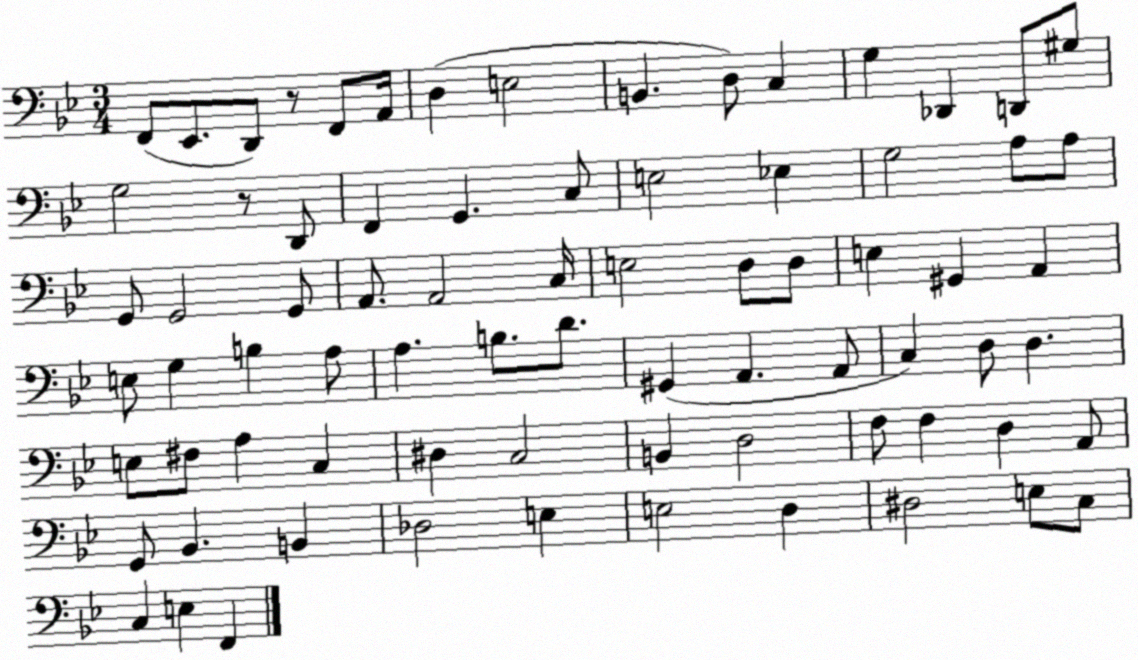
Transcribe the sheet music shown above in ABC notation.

X:1
T:
M:3/4
L:1/8
K:Bb clef=bass
(F,, E,,3/2 D,,) z F,, A,,/2 | (D,2 =E,4 | =B,,3 D,) C,2 | G,2 _D,,2 =D,, ^G, |
G,4 z D,, | F,,2 G,,3 C, | =E,4 _E,2 | G,4 A, A, |
G,, G,,4 G,, | A,,3/2 A,,4 C,/2 | =E,4 D, D, | =E,2 ^G,,2 A,,2 |
=E, G,2 =B,2 A, | A,3 =B,3/2 D3/2 | (^G,,2 A,,3 A,, | C,2) D, D,3 |
=E, ^F, A,2 C,2 | ^D,2 C,4 | =B,,2 D,4 | F, F,2 D,2 A,, |
G,, B,,3 =B,,2 | _D,4 =E,2 | =E,4 D,2 | ^D,4 =E, C, |
C,2 =E,2 F,,2 |]